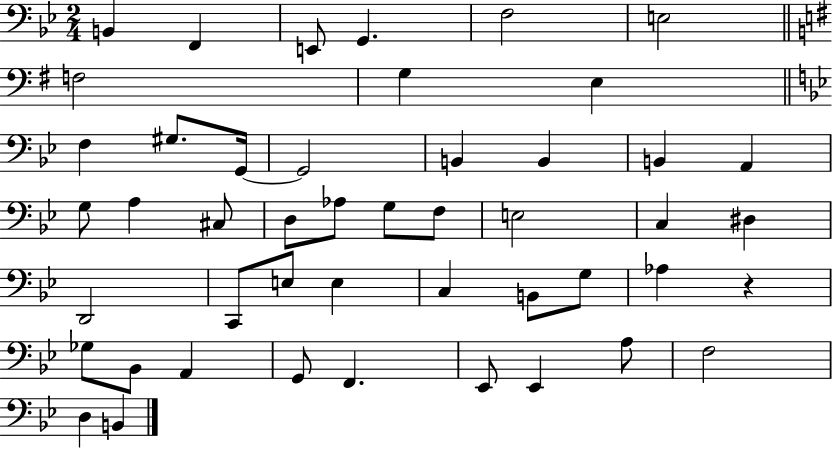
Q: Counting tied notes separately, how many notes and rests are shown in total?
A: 47